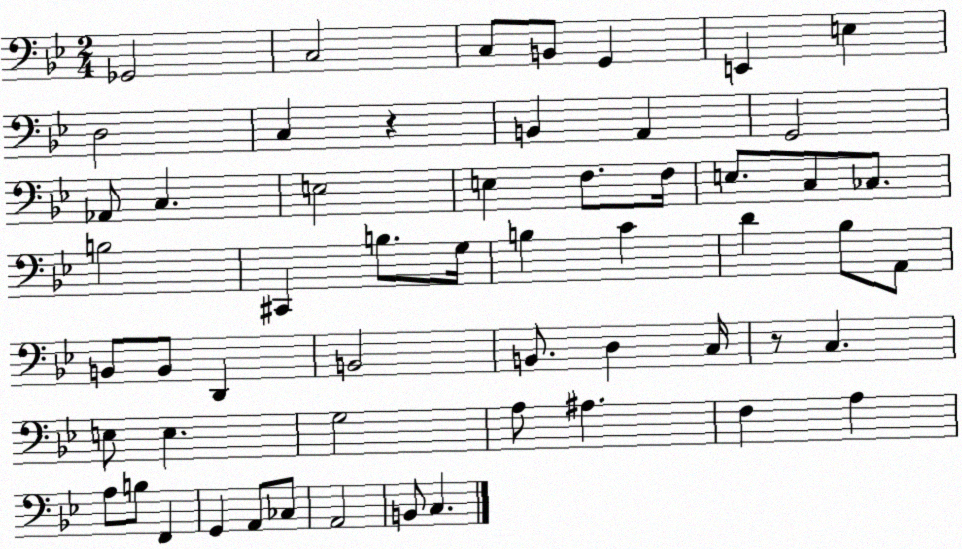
X:1
T:
M:2/4
L:1/8
K:Bb clef=bass
_G,,4 | C,4 | C, =B,, G,,2 | =E,,2 =E,2 |
D,4 | C,2 z2 | =B,,2 A,,2 | G,,4 |
_A,, C,3 | =E,4 | =E,2 F,3/2 F,/2 | =E,3/2 C, _C,3/2 |
=B,4 | ^C,,2 =B,3/2 G,/2 | =B,2 C2 | D2 B, A,, |
=B,, =B,, D,,2 | =B,,4 | =B,,3/2 D,2 C,/2 | z C,3 |
=E, =E,3 | G,4 | A, ^A,3 | F,2 A,2 |
A, =B, F,,2 | G,,2 A,, _C, | A,,4 | =B,, C,3 |]